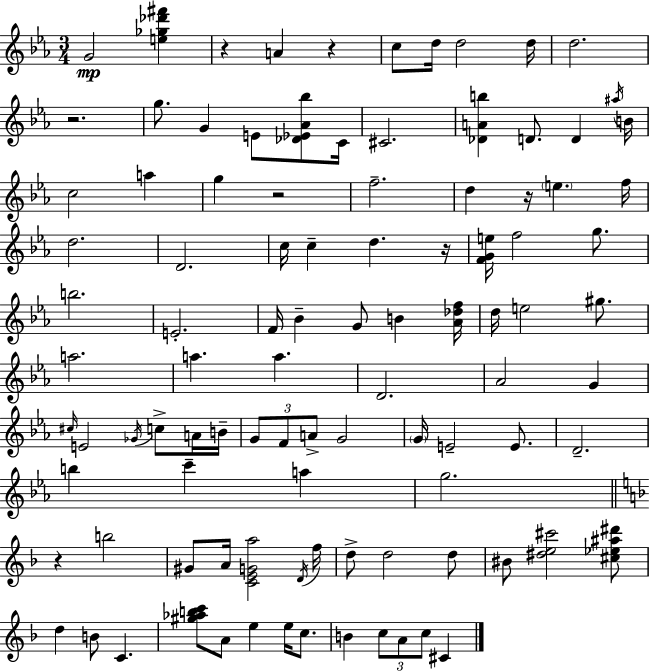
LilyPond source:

{
  \clef treble
  \numericTimeSignature
  \time 3/4
  \key ees \major
  g'2\mp <e'' ges'' des''' fis'''>4 | r4 a'4 r4 | c''8 d''16 d''2 d''16 | d''2. | \break r2. | g''8. g'4 e'8 <des' ees' aes' bes''>8 c'16 | cis'2. | <des' a' b''>4 d'8. d'4 \acciaccatura { ais''16 } b'16 | \break c''2 a''4 | g''4 r2 | f''2.-- | d''4 r16 \parenthesize e''4. f''16 | \break d''2. | d'2. | c''16 c''4-- d''4. r16 | <f' g' e''>16 f''2 g''8. | \break b''2. | e'2.-. | f'16 bes'4-- g'8 b'4 <aes' des'' f''>16 | d''16 e''2 gis''8. | \break a''2. | a''4. a''4. | d'2. | aes'2 g'4 | \break \grace { cis''16 } e'2 \acciaccatura { ges'16 } c''8-> a'16 b'16-- | \tuplet 3/2 { g'8 f'8 a'8-> } g'2 | \parenthesize g'16 e'2-- e'8. | d'2.-- | \break b''4 c'''4-- a''4 | g''2. | \bar "||" \break \key f \major r4 b''2 | gis'8 a'16 <c' e' g' a''>2 \acciaccatura { d'16 } f''16 | d''8-> d''2 d''8 | bis'8 <dis'' e'' cis'''>2 <cis'' ees'' ais'' dis'''>8 | \break d''4 b'8 c'4. | <gis'' aes'' b'' c'''>8 a'8 e''4 e''16 c''8. | b'4 \tuplet 3/2 { c''8 a'8 c''8 } cis'4 | \bar "|."
}